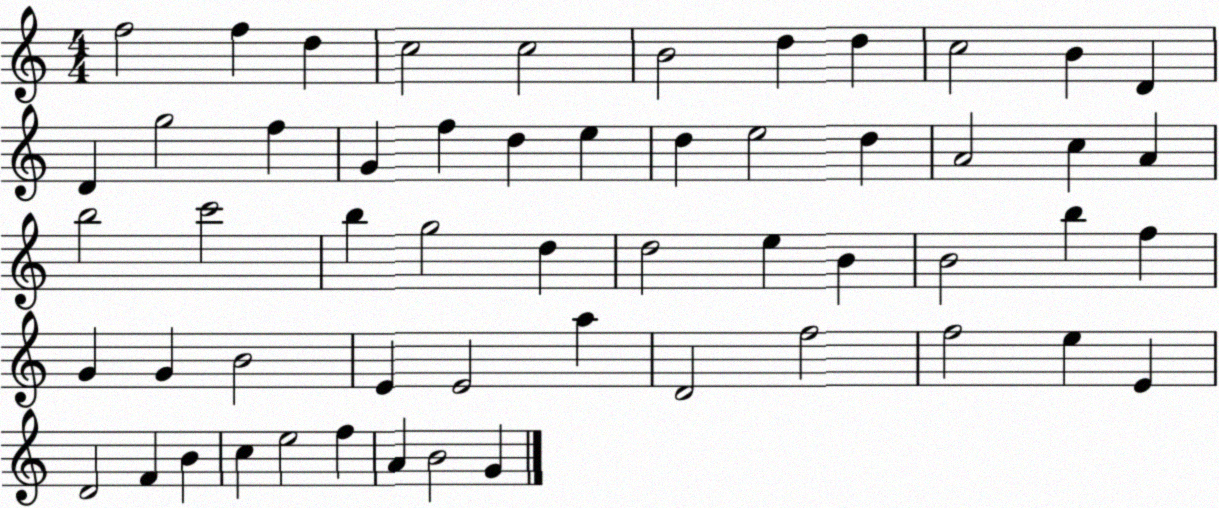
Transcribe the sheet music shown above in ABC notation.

X:1
T:
M:4/4
L:1/8
K:C
f4 f2 d2 | c4 c4 | B4 d2 d2 | c4 B2 D2 |
D2 g4 f2 | G2 f2 d2 e2 | d2 e4 d2 | A4 c2 A2 |
b4 c'4 | b2 g4 d2 | d4 e2 B2 | B4 b2 f2 |
G2 G2 B4 | E2 E4 a2 | D4 f4 | f4 e2 E2 |
D4 F2 B2 | c2 e4 f2 | A2 B4 G2 |]